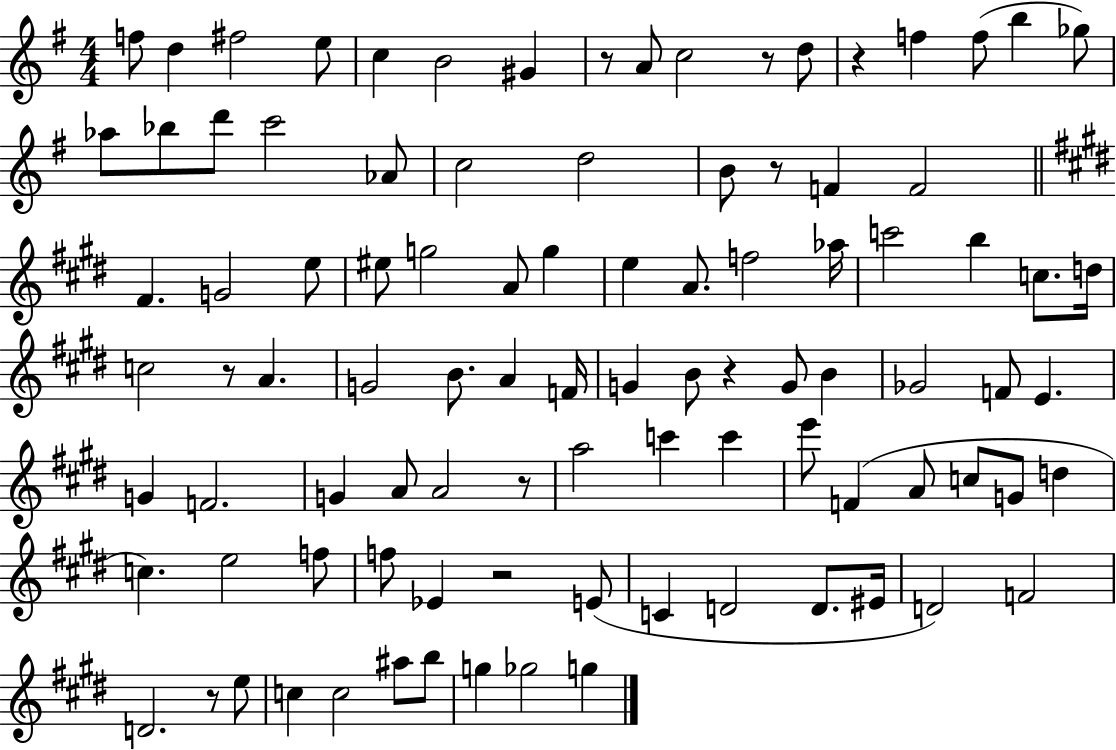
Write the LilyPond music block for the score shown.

{
  \clef treble
  \numericTimeSignature
  \time 4/4
  \key g \major
  f''8 d''4 fis''2 e''8 | c''4 b'2 gis'4 | r8 a'8 c''2 r8 d''8 | r4 f''4 f''8( b''4 ges''8) | \break aes''8 bes''8 d'''8 c'''2 aes'8 | c''2 d''2 | b'8 r8 f'4 f'2 | \bar "||" \break \key e \major fis'4. g'2 e''8 | eis''8 g''2 a'8 g''4 | e''4 a'8. f''2 aes''16 | c'''2 b''4 c''8. d''16 | \break c''2 r8 a'4. | g'2 b'8. a'4 f'16 | g'4 b'8 r4 g'8 b'4 | ges'2 f'8 e'4. | \break g'4 f'2. | g'4 a'8 a'2 r8 | a''2 c'''4 c'''4 | e'''8 f'4( a'8 c''8 g'8 d''4 | \break c''4.) e''2 f''8 | f''8 ees'4 r2 e'8( | c'4 d'2 d'8. eis'16 | d'2) f'2 | \break d'2. r8 e''8 | c''4 c''2 ais''8 b''8 | g''4 ges''2 g''4 | \bar "|."
}